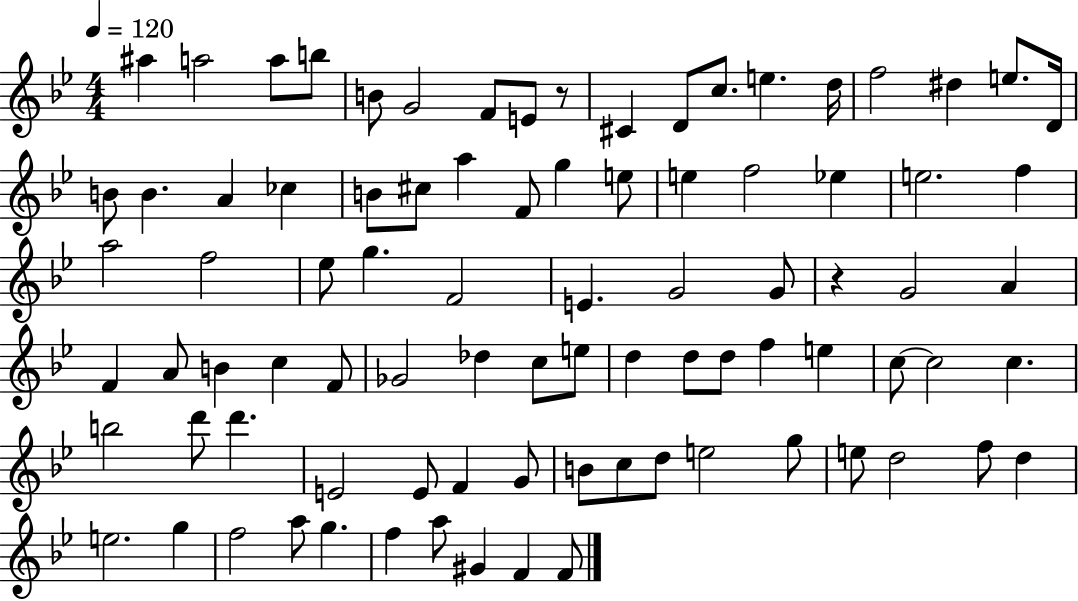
{
  \clef treble
  \numericTimeSignature
  \time 4/4
  \key bes \major
  \tempo 4 = 120
  ais''4 a''2 a''8 b''8 | b'8 g'2 f'8 e'8 r8 | cis'4 d'8 c''8. e''4. d''16 | f''2 dis''4 e''8. d'16 | \break b'8 b'4. a'4 ces''4 | b'8 cis''8 a''4 f'8 g''4 e''8 | e''4 f''2 ees''4 | e''2. f''4 | \break a''2 f''2 | ees''8 g''4. f'2 | e'4. g'2 g'8 | r4 g'2 a'4 | \break f'4 a'8 b'4 c''4 f'8 | ges'2 des''4 c''8 e''8 | d''4 d''8 d''8 f''4 e''4 | c''8~ c''2 c''4. | \break b''2 d'''8 d'''4. | e'2 e'8 f'4 g'8 | b'8 c''8 d''8 e''2 g''8 | e''8 d''2 f''8 d''4 | \break e''2. g''4 | f''2 a''8 g''4. | f''4 a''8 gis'4 f'4 f'8 | \bar "|."
}